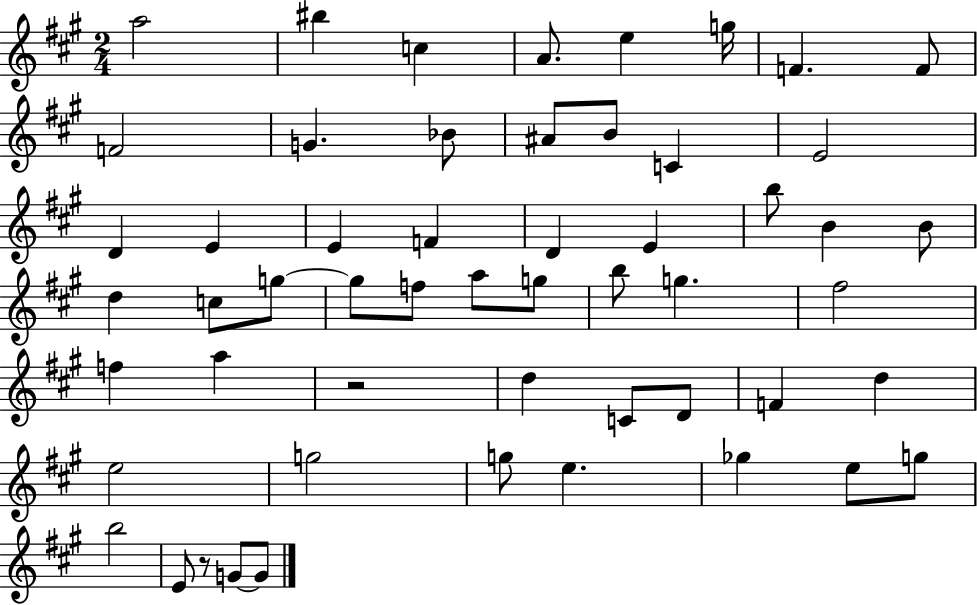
A5/h B#5/q C5/q A4/e. E5/q G5/s F4/q. F4/e F4/h G4/q. Bb4/e A#4/e B4/e C4/q E4/h D4/q E4/q E4/q F4/q D4/q E4/q B5/e B4/q B4/e D5/q C5/e G5/e G5/e F5/e A5/e G5/e B5/e G5/q. F#5/h F5/q A5/q R/h D5/q C4/e D4/e F4/q D5/q E5/h G5/h G5/e E5/q. Gb5/q E5/e G5/e B5/h E4/e R/e G4/e G4/e